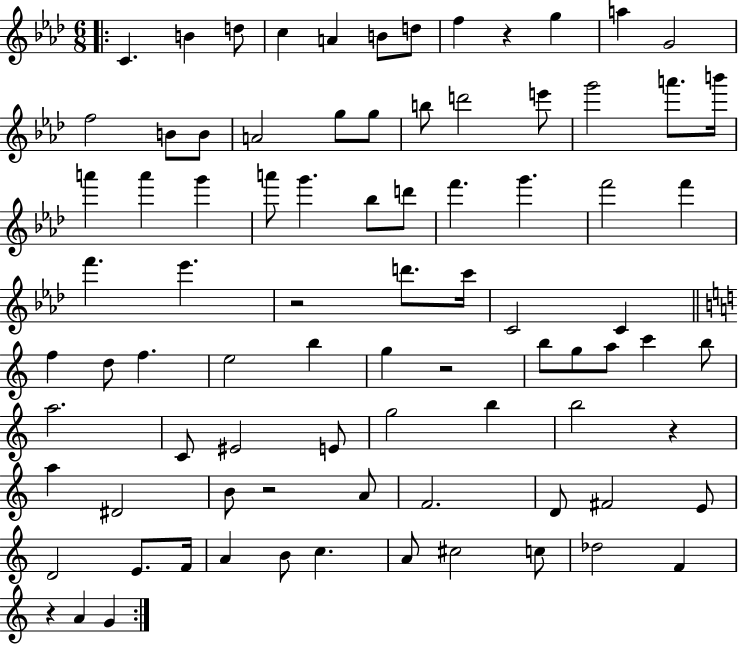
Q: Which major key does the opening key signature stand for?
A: Ab major